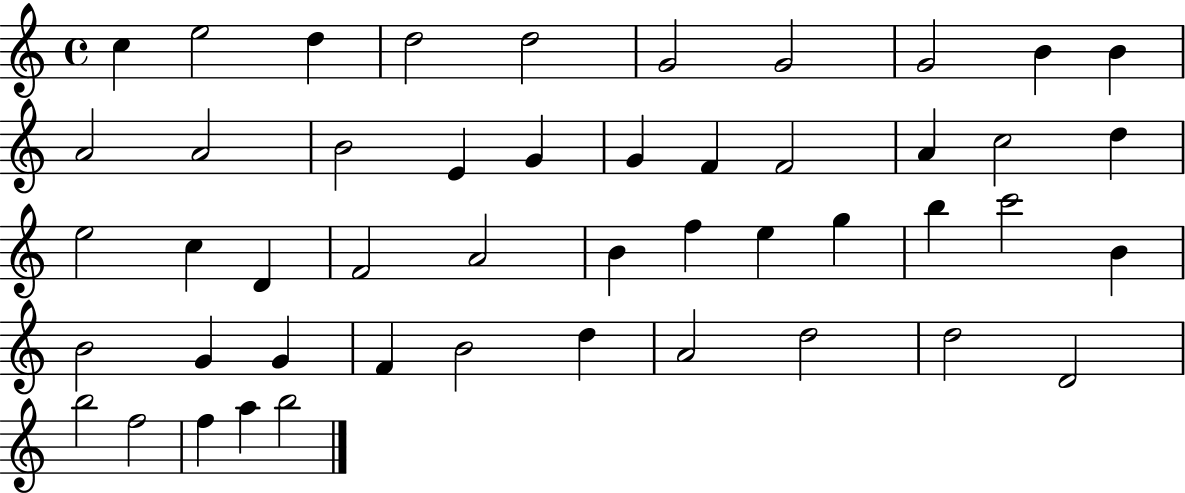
C5/q E5/h D5/q D5/h D5/h G4/h G4/h G4/h B4/q B4/q A4/h A4/h B4/h E4/q G4/q G4/q F4/q F4/h A4/q C5/h D5/q E5/h C5/q D4/q F4/h A4/h B4/q F5/q E5/q G5/q B5/q C6/h B4/q B4/h G4/q G4/q F4/q B4/h D5/q A4/h D5/h D5/h D4/h B5/h F5/h F5/q A5/q B5/h